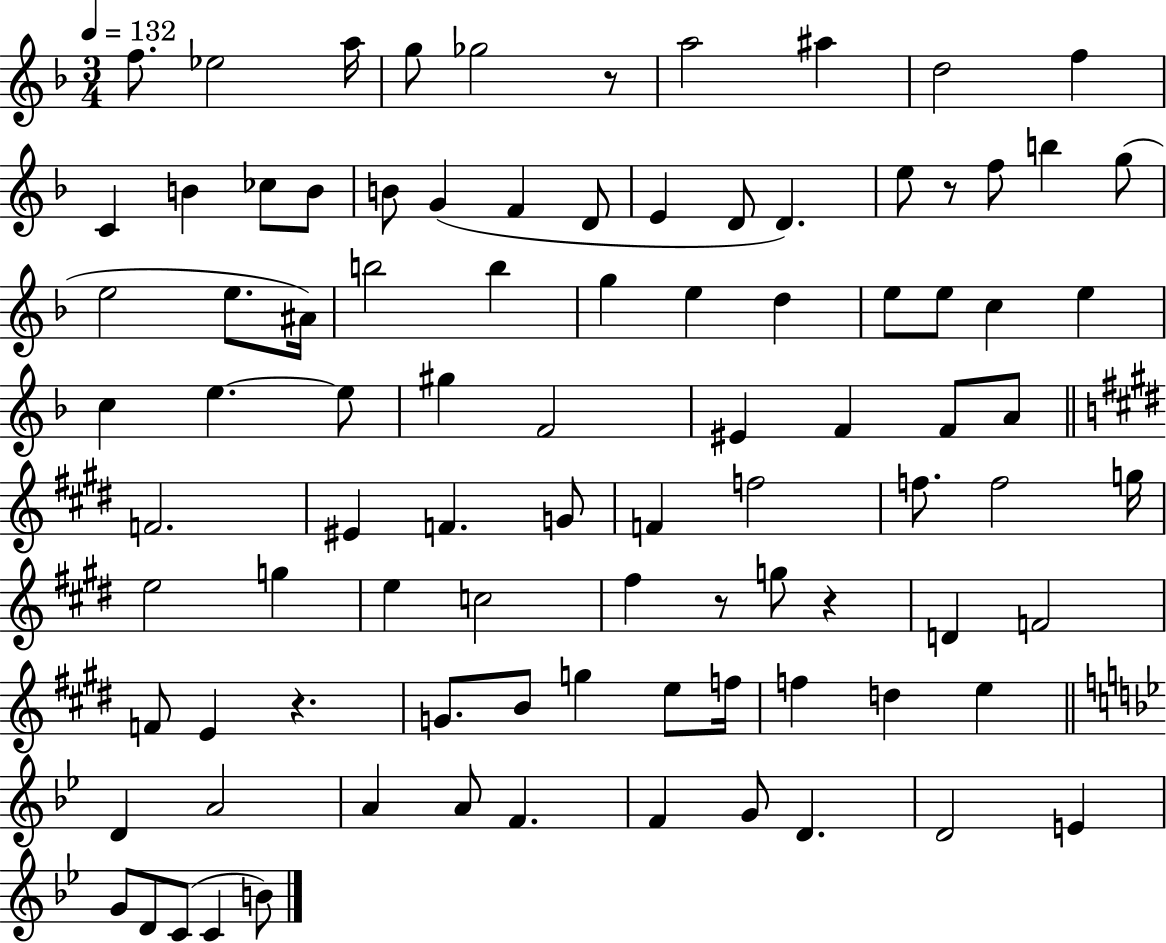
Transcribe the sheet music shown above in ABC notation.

X:1
T:
M:3/4
L:1/8
Q:1/4=132
K:F
f3/2 _e4 a/2 | g _g4 z | a4 ^a2 | d4 f2 |
C2 =B2 _c =B | =B (G2 F2 D | E2 D D3) | e z f =b2 (g |
e4 e3/2 ^A/2) | =b4 =b2 | g2 e2 d2 | e e c2 e2 |
c2 e3- e | ^g2 F4 | ^E2 F2 F A ||
K:E
=F6 | ^E2 =F3 =G | =F2 =f4 | =f3/2 =f4 =g/2 |
e4 =g2 | e2 =c4 | f2 z =g z2 | =D2 =F4 |
=F E2 z3 | =G3/2 B =g2 e =f/2 | =f2 =d2 e2 ||
K:Bb
D2 A4 | A2 A F3 | F2 G D3 | D4 =E2 |
G D (C C2 =B) |]